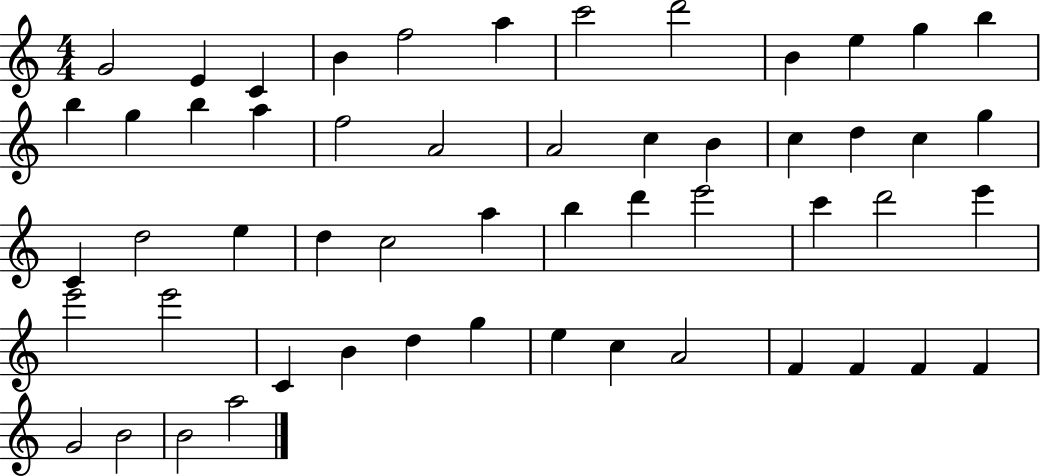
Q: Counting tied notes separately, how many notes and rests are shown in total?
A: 54